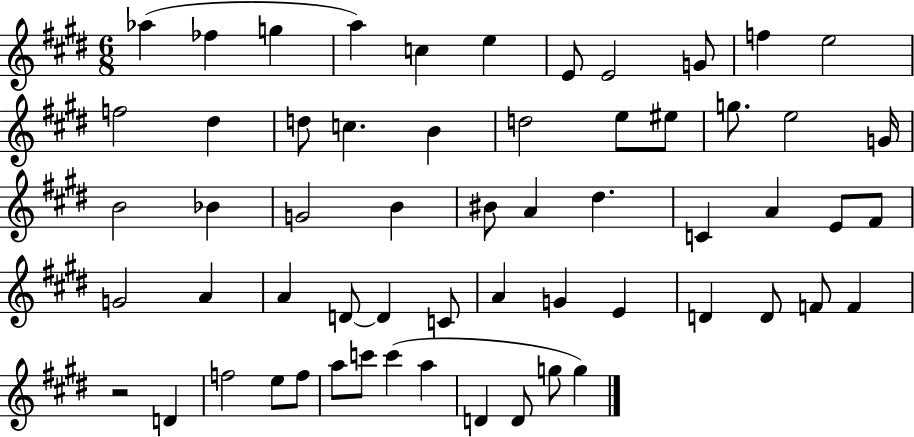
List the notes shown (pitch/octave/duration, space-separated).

Ab5/q Fb5/q G5/q A5/q C5/q E5/q E4/e E4/h G4/e F5/q E5/h F5/h D#5/q D5/e C5/q. B4/q D5/h E5/e E#5/e G5/e. E5/h G4/s B4/h Bb4/q G4/h B4/q B#4/e A4/q D#5/q. C4/q A4/q E4/e F#4/e G4/h A4/q A4/q D4/e D4/q C4/e A4/q G4/q E4/q D4/q D4/e F4/e F4/q R/h D4/q F5/h E5/e F5/e A5/e C6/e C6/q A5/q D4/q D4/e G5/e G5/q